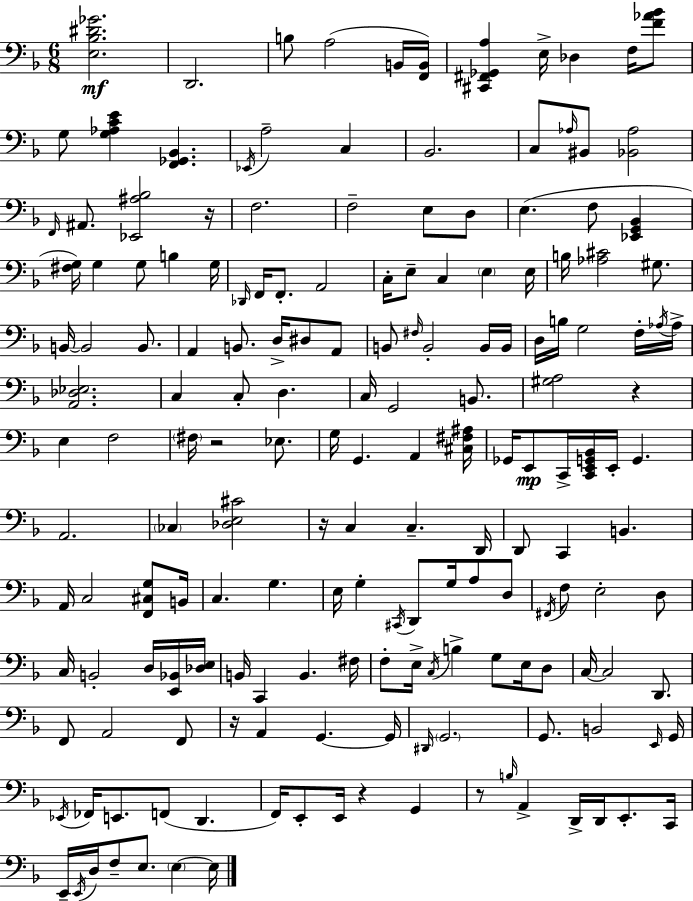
[E3,Bb3,D#4,Gb4]/h. D2/h. B3/e A3/h B2/s [F2,B2]/s [C#2,F#2,Gb2,A3]/q E3/s Db3/q F3/s [F4,Ab4,Bb4]/e G3/e [G3,Ab3,C4,E4]/q [F2,Gb2,Bb2]/q. {Eb2/s} A3/h C3/q Bb2/h. C3/e {Ab3/s} B#2/e [Bb2,Ab3]/h {F2/s} A#2/e. [Eb2,A#3,Bb3]/h R/s F3/h. F3/h E3/e D3/e E3/q. F3/e [Eb2,G2,Bb2]/q [F#3,G3]/s G3/q G3/e B3/q G3/s {Db2/s} F2/s F2/e. A2/h C3/s E3/e C3/q E3/q E3/s B3/s [Ab3,C#4]/h G#3/e. B2/s B2/h B2/e. A2/q B2/e. D3/s D#3/e A2/e B2/e {F#3/s} B2/h B2/s B2/s D3/s B3/s G3/h F3/s {Ab3/s} Ab3/s [A2,Db3,Eb3]/h. C3/q C3/e D3/q. C3/s G2/h B2/e. [G#3,A3]/h R/q E3/q F3/h F#3/s R/h Eb3/e. G3/s G2/q. A2/q [C#3,F#3,A#3]/s Gb2/s E2/e C2/s [C2,E2,G2,Bb2]/s E2/s G2/q. A2/h. Cb3/q [Db3,E3,C#4]/h R/s C3/q C3/q. D2/s D2/e C2/q B2/q. A2/s C3/h [F2,C#3,G3]/e B2/s C3/q. G3/q. E3/s G3/q {C#2/s} D2/e G3/s A3/e D3/e {F#2/s} F3/e E3/h D3/e C3/s B2/h D3/s [E2,Bb2]/s [Db3,E3]/s B2/s C2/q B2/q. F#3/s F3/e E3/s {C3/s} B3/q G3/e E3/s D3/e C3/s C3/h D2/e. F2/e A2/h F2/e R/s A2/q G2/q. G2/s {D#2/s} G2/h. G2/e. B2/h {E2/s} G2/s {Eb2/s} Fb2/s E2/e. F2/e D2/q. F2/s E2/e E2/s R/q G2/q R/e {B3/s} A2/q D2/s D2/s E2/e. C2/s E2/s {E2/s} D3/s F3/e E3/e. E3/q E3/s